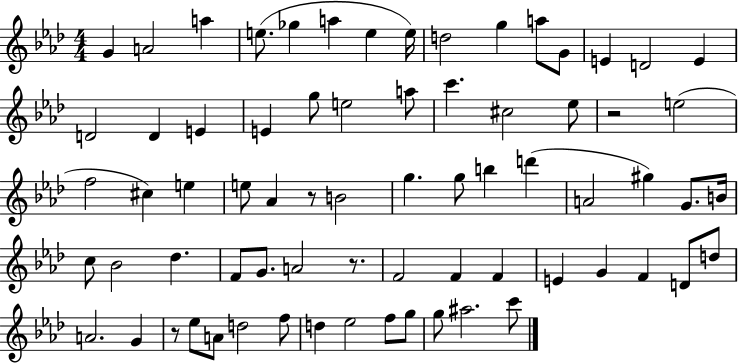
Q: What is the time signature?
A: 4/4